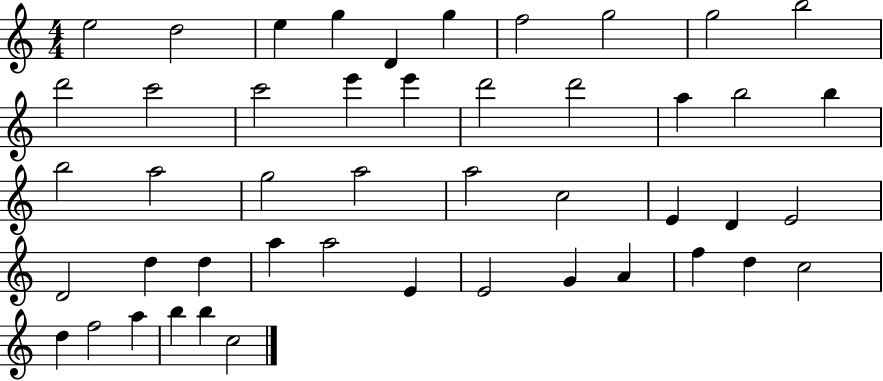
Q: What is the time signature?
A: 4/4